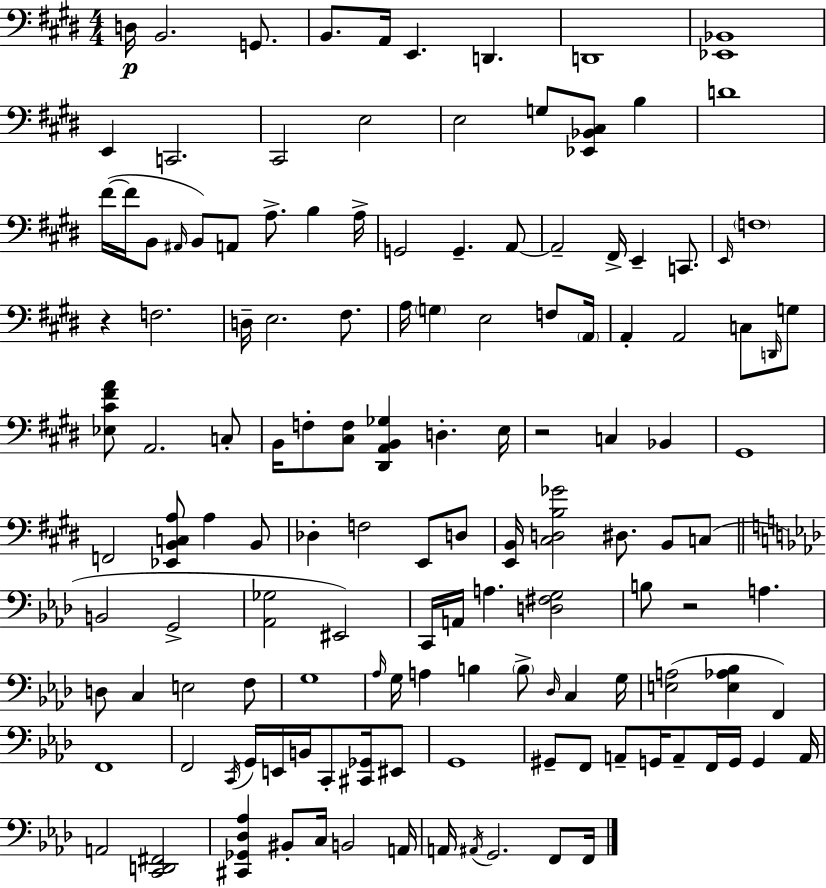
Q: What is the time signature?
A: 4/4